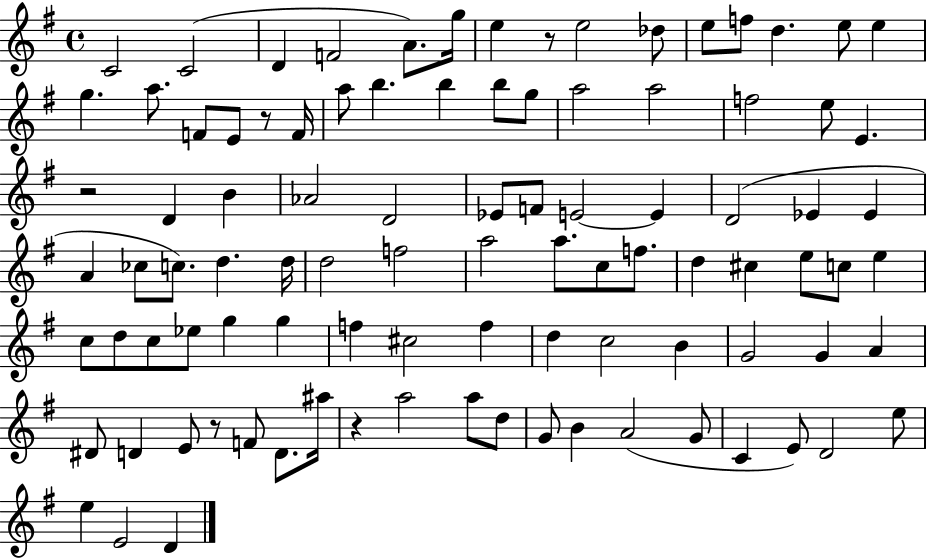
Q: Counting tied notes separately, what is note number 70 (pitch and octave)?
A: G4